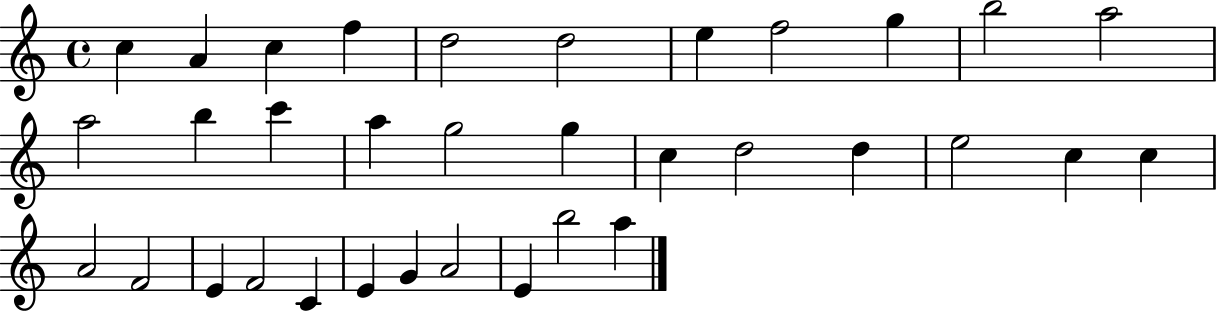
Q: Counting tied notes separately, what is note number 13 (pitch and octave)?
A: B5